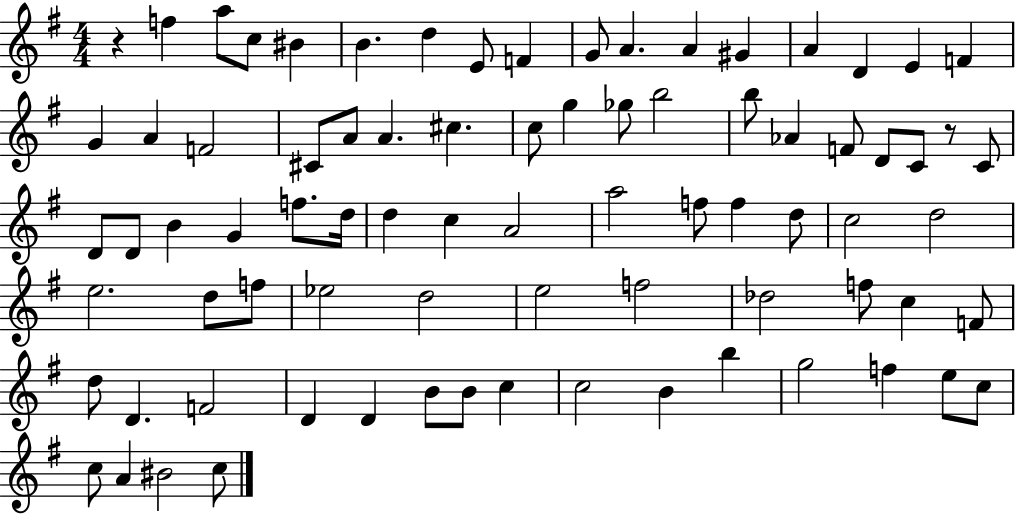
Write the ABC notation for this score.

X:1
T:
M:4/4
L:1/8
K:G
z2 =f2 a c ^B2 | B3 d2 E =F2 | G A3 A2 ^G2 | A2 D2 E2 =F2 |
G2 A2 =F4 | ^C A A3 ^c3 | c g2 _g b4 | b _A2 =F D C z C |
D D B2 G2 =f3/2 d/2 | d2 c2 A4 | a4 =f =f2 d | c4 d4 |
e6 d =f | _e4 d4 | e4 =f4 | _d4 =f c2 =F |
d D3 =F4 | D2 D2 B B c2 | c4 B2 b2 | g4 =f2 e c |
c A2 ^B4 c |]